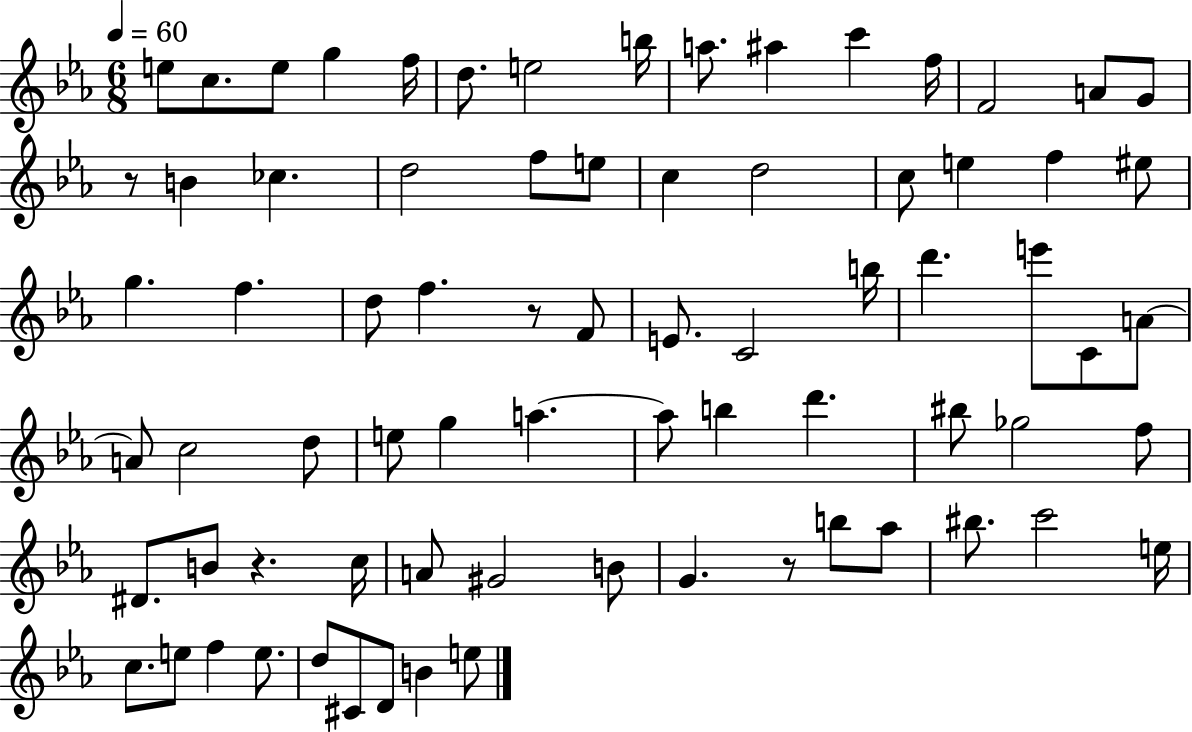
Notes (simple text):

E5/e C5/e. E5/e G5/q F5/s D5/e. E5/h B5/s A5/e. A#5/q C6/q F5/s F4/h A4/e G4/e R/e B4/q Cb5/q. D5/h F5/e E5/e C5/q D5/h C5/e E5/q F5/q E#5/e G5/q. F5/q. D5/e F5/q. R/e F4/e E4/e. C4/h B5/s D6/q. E6/e C4/e A4/e A4/e C5/h D5/e E5/e G5/q A5/q. A5/e B5/q D6/q. B#5/e Gb5/h F5/e D#4/e. B4/e R/q. C5/s A4/e G#4/h B4/e G4/q. R/e B5/e Ab5/e B#5/e. C6/h E5/s C5/e. E5/e F5/q E5/e. D5/e C#4/e D4/e B4/q E5/e